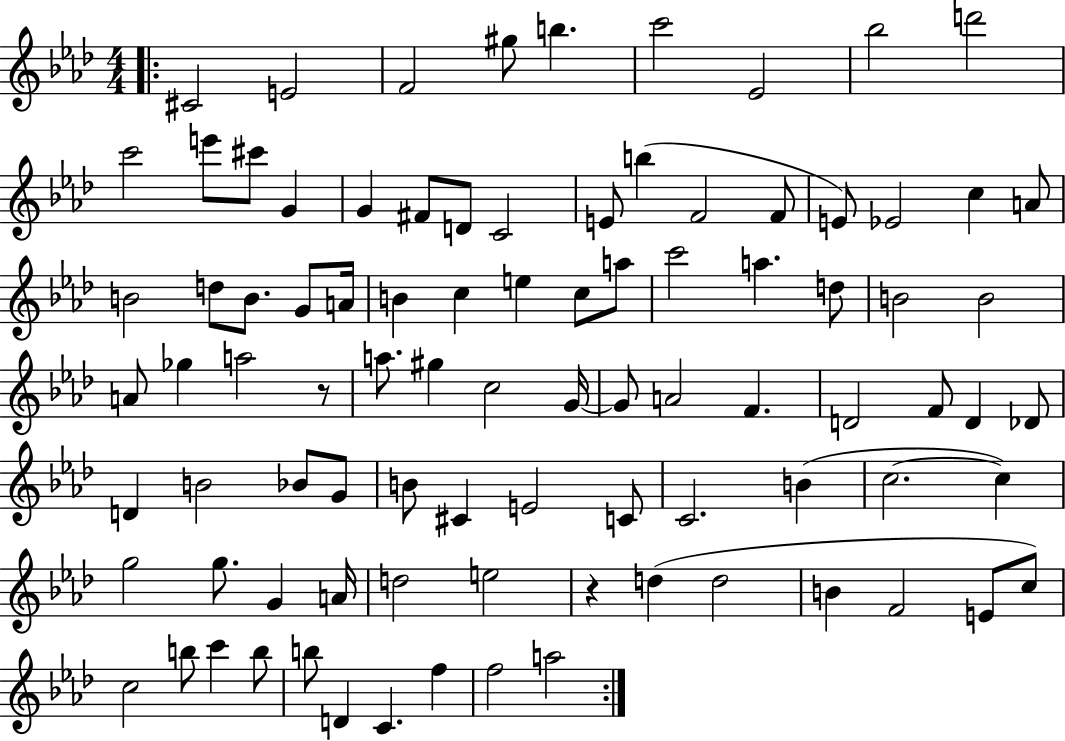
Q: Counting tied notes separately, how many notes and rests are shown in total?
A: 90